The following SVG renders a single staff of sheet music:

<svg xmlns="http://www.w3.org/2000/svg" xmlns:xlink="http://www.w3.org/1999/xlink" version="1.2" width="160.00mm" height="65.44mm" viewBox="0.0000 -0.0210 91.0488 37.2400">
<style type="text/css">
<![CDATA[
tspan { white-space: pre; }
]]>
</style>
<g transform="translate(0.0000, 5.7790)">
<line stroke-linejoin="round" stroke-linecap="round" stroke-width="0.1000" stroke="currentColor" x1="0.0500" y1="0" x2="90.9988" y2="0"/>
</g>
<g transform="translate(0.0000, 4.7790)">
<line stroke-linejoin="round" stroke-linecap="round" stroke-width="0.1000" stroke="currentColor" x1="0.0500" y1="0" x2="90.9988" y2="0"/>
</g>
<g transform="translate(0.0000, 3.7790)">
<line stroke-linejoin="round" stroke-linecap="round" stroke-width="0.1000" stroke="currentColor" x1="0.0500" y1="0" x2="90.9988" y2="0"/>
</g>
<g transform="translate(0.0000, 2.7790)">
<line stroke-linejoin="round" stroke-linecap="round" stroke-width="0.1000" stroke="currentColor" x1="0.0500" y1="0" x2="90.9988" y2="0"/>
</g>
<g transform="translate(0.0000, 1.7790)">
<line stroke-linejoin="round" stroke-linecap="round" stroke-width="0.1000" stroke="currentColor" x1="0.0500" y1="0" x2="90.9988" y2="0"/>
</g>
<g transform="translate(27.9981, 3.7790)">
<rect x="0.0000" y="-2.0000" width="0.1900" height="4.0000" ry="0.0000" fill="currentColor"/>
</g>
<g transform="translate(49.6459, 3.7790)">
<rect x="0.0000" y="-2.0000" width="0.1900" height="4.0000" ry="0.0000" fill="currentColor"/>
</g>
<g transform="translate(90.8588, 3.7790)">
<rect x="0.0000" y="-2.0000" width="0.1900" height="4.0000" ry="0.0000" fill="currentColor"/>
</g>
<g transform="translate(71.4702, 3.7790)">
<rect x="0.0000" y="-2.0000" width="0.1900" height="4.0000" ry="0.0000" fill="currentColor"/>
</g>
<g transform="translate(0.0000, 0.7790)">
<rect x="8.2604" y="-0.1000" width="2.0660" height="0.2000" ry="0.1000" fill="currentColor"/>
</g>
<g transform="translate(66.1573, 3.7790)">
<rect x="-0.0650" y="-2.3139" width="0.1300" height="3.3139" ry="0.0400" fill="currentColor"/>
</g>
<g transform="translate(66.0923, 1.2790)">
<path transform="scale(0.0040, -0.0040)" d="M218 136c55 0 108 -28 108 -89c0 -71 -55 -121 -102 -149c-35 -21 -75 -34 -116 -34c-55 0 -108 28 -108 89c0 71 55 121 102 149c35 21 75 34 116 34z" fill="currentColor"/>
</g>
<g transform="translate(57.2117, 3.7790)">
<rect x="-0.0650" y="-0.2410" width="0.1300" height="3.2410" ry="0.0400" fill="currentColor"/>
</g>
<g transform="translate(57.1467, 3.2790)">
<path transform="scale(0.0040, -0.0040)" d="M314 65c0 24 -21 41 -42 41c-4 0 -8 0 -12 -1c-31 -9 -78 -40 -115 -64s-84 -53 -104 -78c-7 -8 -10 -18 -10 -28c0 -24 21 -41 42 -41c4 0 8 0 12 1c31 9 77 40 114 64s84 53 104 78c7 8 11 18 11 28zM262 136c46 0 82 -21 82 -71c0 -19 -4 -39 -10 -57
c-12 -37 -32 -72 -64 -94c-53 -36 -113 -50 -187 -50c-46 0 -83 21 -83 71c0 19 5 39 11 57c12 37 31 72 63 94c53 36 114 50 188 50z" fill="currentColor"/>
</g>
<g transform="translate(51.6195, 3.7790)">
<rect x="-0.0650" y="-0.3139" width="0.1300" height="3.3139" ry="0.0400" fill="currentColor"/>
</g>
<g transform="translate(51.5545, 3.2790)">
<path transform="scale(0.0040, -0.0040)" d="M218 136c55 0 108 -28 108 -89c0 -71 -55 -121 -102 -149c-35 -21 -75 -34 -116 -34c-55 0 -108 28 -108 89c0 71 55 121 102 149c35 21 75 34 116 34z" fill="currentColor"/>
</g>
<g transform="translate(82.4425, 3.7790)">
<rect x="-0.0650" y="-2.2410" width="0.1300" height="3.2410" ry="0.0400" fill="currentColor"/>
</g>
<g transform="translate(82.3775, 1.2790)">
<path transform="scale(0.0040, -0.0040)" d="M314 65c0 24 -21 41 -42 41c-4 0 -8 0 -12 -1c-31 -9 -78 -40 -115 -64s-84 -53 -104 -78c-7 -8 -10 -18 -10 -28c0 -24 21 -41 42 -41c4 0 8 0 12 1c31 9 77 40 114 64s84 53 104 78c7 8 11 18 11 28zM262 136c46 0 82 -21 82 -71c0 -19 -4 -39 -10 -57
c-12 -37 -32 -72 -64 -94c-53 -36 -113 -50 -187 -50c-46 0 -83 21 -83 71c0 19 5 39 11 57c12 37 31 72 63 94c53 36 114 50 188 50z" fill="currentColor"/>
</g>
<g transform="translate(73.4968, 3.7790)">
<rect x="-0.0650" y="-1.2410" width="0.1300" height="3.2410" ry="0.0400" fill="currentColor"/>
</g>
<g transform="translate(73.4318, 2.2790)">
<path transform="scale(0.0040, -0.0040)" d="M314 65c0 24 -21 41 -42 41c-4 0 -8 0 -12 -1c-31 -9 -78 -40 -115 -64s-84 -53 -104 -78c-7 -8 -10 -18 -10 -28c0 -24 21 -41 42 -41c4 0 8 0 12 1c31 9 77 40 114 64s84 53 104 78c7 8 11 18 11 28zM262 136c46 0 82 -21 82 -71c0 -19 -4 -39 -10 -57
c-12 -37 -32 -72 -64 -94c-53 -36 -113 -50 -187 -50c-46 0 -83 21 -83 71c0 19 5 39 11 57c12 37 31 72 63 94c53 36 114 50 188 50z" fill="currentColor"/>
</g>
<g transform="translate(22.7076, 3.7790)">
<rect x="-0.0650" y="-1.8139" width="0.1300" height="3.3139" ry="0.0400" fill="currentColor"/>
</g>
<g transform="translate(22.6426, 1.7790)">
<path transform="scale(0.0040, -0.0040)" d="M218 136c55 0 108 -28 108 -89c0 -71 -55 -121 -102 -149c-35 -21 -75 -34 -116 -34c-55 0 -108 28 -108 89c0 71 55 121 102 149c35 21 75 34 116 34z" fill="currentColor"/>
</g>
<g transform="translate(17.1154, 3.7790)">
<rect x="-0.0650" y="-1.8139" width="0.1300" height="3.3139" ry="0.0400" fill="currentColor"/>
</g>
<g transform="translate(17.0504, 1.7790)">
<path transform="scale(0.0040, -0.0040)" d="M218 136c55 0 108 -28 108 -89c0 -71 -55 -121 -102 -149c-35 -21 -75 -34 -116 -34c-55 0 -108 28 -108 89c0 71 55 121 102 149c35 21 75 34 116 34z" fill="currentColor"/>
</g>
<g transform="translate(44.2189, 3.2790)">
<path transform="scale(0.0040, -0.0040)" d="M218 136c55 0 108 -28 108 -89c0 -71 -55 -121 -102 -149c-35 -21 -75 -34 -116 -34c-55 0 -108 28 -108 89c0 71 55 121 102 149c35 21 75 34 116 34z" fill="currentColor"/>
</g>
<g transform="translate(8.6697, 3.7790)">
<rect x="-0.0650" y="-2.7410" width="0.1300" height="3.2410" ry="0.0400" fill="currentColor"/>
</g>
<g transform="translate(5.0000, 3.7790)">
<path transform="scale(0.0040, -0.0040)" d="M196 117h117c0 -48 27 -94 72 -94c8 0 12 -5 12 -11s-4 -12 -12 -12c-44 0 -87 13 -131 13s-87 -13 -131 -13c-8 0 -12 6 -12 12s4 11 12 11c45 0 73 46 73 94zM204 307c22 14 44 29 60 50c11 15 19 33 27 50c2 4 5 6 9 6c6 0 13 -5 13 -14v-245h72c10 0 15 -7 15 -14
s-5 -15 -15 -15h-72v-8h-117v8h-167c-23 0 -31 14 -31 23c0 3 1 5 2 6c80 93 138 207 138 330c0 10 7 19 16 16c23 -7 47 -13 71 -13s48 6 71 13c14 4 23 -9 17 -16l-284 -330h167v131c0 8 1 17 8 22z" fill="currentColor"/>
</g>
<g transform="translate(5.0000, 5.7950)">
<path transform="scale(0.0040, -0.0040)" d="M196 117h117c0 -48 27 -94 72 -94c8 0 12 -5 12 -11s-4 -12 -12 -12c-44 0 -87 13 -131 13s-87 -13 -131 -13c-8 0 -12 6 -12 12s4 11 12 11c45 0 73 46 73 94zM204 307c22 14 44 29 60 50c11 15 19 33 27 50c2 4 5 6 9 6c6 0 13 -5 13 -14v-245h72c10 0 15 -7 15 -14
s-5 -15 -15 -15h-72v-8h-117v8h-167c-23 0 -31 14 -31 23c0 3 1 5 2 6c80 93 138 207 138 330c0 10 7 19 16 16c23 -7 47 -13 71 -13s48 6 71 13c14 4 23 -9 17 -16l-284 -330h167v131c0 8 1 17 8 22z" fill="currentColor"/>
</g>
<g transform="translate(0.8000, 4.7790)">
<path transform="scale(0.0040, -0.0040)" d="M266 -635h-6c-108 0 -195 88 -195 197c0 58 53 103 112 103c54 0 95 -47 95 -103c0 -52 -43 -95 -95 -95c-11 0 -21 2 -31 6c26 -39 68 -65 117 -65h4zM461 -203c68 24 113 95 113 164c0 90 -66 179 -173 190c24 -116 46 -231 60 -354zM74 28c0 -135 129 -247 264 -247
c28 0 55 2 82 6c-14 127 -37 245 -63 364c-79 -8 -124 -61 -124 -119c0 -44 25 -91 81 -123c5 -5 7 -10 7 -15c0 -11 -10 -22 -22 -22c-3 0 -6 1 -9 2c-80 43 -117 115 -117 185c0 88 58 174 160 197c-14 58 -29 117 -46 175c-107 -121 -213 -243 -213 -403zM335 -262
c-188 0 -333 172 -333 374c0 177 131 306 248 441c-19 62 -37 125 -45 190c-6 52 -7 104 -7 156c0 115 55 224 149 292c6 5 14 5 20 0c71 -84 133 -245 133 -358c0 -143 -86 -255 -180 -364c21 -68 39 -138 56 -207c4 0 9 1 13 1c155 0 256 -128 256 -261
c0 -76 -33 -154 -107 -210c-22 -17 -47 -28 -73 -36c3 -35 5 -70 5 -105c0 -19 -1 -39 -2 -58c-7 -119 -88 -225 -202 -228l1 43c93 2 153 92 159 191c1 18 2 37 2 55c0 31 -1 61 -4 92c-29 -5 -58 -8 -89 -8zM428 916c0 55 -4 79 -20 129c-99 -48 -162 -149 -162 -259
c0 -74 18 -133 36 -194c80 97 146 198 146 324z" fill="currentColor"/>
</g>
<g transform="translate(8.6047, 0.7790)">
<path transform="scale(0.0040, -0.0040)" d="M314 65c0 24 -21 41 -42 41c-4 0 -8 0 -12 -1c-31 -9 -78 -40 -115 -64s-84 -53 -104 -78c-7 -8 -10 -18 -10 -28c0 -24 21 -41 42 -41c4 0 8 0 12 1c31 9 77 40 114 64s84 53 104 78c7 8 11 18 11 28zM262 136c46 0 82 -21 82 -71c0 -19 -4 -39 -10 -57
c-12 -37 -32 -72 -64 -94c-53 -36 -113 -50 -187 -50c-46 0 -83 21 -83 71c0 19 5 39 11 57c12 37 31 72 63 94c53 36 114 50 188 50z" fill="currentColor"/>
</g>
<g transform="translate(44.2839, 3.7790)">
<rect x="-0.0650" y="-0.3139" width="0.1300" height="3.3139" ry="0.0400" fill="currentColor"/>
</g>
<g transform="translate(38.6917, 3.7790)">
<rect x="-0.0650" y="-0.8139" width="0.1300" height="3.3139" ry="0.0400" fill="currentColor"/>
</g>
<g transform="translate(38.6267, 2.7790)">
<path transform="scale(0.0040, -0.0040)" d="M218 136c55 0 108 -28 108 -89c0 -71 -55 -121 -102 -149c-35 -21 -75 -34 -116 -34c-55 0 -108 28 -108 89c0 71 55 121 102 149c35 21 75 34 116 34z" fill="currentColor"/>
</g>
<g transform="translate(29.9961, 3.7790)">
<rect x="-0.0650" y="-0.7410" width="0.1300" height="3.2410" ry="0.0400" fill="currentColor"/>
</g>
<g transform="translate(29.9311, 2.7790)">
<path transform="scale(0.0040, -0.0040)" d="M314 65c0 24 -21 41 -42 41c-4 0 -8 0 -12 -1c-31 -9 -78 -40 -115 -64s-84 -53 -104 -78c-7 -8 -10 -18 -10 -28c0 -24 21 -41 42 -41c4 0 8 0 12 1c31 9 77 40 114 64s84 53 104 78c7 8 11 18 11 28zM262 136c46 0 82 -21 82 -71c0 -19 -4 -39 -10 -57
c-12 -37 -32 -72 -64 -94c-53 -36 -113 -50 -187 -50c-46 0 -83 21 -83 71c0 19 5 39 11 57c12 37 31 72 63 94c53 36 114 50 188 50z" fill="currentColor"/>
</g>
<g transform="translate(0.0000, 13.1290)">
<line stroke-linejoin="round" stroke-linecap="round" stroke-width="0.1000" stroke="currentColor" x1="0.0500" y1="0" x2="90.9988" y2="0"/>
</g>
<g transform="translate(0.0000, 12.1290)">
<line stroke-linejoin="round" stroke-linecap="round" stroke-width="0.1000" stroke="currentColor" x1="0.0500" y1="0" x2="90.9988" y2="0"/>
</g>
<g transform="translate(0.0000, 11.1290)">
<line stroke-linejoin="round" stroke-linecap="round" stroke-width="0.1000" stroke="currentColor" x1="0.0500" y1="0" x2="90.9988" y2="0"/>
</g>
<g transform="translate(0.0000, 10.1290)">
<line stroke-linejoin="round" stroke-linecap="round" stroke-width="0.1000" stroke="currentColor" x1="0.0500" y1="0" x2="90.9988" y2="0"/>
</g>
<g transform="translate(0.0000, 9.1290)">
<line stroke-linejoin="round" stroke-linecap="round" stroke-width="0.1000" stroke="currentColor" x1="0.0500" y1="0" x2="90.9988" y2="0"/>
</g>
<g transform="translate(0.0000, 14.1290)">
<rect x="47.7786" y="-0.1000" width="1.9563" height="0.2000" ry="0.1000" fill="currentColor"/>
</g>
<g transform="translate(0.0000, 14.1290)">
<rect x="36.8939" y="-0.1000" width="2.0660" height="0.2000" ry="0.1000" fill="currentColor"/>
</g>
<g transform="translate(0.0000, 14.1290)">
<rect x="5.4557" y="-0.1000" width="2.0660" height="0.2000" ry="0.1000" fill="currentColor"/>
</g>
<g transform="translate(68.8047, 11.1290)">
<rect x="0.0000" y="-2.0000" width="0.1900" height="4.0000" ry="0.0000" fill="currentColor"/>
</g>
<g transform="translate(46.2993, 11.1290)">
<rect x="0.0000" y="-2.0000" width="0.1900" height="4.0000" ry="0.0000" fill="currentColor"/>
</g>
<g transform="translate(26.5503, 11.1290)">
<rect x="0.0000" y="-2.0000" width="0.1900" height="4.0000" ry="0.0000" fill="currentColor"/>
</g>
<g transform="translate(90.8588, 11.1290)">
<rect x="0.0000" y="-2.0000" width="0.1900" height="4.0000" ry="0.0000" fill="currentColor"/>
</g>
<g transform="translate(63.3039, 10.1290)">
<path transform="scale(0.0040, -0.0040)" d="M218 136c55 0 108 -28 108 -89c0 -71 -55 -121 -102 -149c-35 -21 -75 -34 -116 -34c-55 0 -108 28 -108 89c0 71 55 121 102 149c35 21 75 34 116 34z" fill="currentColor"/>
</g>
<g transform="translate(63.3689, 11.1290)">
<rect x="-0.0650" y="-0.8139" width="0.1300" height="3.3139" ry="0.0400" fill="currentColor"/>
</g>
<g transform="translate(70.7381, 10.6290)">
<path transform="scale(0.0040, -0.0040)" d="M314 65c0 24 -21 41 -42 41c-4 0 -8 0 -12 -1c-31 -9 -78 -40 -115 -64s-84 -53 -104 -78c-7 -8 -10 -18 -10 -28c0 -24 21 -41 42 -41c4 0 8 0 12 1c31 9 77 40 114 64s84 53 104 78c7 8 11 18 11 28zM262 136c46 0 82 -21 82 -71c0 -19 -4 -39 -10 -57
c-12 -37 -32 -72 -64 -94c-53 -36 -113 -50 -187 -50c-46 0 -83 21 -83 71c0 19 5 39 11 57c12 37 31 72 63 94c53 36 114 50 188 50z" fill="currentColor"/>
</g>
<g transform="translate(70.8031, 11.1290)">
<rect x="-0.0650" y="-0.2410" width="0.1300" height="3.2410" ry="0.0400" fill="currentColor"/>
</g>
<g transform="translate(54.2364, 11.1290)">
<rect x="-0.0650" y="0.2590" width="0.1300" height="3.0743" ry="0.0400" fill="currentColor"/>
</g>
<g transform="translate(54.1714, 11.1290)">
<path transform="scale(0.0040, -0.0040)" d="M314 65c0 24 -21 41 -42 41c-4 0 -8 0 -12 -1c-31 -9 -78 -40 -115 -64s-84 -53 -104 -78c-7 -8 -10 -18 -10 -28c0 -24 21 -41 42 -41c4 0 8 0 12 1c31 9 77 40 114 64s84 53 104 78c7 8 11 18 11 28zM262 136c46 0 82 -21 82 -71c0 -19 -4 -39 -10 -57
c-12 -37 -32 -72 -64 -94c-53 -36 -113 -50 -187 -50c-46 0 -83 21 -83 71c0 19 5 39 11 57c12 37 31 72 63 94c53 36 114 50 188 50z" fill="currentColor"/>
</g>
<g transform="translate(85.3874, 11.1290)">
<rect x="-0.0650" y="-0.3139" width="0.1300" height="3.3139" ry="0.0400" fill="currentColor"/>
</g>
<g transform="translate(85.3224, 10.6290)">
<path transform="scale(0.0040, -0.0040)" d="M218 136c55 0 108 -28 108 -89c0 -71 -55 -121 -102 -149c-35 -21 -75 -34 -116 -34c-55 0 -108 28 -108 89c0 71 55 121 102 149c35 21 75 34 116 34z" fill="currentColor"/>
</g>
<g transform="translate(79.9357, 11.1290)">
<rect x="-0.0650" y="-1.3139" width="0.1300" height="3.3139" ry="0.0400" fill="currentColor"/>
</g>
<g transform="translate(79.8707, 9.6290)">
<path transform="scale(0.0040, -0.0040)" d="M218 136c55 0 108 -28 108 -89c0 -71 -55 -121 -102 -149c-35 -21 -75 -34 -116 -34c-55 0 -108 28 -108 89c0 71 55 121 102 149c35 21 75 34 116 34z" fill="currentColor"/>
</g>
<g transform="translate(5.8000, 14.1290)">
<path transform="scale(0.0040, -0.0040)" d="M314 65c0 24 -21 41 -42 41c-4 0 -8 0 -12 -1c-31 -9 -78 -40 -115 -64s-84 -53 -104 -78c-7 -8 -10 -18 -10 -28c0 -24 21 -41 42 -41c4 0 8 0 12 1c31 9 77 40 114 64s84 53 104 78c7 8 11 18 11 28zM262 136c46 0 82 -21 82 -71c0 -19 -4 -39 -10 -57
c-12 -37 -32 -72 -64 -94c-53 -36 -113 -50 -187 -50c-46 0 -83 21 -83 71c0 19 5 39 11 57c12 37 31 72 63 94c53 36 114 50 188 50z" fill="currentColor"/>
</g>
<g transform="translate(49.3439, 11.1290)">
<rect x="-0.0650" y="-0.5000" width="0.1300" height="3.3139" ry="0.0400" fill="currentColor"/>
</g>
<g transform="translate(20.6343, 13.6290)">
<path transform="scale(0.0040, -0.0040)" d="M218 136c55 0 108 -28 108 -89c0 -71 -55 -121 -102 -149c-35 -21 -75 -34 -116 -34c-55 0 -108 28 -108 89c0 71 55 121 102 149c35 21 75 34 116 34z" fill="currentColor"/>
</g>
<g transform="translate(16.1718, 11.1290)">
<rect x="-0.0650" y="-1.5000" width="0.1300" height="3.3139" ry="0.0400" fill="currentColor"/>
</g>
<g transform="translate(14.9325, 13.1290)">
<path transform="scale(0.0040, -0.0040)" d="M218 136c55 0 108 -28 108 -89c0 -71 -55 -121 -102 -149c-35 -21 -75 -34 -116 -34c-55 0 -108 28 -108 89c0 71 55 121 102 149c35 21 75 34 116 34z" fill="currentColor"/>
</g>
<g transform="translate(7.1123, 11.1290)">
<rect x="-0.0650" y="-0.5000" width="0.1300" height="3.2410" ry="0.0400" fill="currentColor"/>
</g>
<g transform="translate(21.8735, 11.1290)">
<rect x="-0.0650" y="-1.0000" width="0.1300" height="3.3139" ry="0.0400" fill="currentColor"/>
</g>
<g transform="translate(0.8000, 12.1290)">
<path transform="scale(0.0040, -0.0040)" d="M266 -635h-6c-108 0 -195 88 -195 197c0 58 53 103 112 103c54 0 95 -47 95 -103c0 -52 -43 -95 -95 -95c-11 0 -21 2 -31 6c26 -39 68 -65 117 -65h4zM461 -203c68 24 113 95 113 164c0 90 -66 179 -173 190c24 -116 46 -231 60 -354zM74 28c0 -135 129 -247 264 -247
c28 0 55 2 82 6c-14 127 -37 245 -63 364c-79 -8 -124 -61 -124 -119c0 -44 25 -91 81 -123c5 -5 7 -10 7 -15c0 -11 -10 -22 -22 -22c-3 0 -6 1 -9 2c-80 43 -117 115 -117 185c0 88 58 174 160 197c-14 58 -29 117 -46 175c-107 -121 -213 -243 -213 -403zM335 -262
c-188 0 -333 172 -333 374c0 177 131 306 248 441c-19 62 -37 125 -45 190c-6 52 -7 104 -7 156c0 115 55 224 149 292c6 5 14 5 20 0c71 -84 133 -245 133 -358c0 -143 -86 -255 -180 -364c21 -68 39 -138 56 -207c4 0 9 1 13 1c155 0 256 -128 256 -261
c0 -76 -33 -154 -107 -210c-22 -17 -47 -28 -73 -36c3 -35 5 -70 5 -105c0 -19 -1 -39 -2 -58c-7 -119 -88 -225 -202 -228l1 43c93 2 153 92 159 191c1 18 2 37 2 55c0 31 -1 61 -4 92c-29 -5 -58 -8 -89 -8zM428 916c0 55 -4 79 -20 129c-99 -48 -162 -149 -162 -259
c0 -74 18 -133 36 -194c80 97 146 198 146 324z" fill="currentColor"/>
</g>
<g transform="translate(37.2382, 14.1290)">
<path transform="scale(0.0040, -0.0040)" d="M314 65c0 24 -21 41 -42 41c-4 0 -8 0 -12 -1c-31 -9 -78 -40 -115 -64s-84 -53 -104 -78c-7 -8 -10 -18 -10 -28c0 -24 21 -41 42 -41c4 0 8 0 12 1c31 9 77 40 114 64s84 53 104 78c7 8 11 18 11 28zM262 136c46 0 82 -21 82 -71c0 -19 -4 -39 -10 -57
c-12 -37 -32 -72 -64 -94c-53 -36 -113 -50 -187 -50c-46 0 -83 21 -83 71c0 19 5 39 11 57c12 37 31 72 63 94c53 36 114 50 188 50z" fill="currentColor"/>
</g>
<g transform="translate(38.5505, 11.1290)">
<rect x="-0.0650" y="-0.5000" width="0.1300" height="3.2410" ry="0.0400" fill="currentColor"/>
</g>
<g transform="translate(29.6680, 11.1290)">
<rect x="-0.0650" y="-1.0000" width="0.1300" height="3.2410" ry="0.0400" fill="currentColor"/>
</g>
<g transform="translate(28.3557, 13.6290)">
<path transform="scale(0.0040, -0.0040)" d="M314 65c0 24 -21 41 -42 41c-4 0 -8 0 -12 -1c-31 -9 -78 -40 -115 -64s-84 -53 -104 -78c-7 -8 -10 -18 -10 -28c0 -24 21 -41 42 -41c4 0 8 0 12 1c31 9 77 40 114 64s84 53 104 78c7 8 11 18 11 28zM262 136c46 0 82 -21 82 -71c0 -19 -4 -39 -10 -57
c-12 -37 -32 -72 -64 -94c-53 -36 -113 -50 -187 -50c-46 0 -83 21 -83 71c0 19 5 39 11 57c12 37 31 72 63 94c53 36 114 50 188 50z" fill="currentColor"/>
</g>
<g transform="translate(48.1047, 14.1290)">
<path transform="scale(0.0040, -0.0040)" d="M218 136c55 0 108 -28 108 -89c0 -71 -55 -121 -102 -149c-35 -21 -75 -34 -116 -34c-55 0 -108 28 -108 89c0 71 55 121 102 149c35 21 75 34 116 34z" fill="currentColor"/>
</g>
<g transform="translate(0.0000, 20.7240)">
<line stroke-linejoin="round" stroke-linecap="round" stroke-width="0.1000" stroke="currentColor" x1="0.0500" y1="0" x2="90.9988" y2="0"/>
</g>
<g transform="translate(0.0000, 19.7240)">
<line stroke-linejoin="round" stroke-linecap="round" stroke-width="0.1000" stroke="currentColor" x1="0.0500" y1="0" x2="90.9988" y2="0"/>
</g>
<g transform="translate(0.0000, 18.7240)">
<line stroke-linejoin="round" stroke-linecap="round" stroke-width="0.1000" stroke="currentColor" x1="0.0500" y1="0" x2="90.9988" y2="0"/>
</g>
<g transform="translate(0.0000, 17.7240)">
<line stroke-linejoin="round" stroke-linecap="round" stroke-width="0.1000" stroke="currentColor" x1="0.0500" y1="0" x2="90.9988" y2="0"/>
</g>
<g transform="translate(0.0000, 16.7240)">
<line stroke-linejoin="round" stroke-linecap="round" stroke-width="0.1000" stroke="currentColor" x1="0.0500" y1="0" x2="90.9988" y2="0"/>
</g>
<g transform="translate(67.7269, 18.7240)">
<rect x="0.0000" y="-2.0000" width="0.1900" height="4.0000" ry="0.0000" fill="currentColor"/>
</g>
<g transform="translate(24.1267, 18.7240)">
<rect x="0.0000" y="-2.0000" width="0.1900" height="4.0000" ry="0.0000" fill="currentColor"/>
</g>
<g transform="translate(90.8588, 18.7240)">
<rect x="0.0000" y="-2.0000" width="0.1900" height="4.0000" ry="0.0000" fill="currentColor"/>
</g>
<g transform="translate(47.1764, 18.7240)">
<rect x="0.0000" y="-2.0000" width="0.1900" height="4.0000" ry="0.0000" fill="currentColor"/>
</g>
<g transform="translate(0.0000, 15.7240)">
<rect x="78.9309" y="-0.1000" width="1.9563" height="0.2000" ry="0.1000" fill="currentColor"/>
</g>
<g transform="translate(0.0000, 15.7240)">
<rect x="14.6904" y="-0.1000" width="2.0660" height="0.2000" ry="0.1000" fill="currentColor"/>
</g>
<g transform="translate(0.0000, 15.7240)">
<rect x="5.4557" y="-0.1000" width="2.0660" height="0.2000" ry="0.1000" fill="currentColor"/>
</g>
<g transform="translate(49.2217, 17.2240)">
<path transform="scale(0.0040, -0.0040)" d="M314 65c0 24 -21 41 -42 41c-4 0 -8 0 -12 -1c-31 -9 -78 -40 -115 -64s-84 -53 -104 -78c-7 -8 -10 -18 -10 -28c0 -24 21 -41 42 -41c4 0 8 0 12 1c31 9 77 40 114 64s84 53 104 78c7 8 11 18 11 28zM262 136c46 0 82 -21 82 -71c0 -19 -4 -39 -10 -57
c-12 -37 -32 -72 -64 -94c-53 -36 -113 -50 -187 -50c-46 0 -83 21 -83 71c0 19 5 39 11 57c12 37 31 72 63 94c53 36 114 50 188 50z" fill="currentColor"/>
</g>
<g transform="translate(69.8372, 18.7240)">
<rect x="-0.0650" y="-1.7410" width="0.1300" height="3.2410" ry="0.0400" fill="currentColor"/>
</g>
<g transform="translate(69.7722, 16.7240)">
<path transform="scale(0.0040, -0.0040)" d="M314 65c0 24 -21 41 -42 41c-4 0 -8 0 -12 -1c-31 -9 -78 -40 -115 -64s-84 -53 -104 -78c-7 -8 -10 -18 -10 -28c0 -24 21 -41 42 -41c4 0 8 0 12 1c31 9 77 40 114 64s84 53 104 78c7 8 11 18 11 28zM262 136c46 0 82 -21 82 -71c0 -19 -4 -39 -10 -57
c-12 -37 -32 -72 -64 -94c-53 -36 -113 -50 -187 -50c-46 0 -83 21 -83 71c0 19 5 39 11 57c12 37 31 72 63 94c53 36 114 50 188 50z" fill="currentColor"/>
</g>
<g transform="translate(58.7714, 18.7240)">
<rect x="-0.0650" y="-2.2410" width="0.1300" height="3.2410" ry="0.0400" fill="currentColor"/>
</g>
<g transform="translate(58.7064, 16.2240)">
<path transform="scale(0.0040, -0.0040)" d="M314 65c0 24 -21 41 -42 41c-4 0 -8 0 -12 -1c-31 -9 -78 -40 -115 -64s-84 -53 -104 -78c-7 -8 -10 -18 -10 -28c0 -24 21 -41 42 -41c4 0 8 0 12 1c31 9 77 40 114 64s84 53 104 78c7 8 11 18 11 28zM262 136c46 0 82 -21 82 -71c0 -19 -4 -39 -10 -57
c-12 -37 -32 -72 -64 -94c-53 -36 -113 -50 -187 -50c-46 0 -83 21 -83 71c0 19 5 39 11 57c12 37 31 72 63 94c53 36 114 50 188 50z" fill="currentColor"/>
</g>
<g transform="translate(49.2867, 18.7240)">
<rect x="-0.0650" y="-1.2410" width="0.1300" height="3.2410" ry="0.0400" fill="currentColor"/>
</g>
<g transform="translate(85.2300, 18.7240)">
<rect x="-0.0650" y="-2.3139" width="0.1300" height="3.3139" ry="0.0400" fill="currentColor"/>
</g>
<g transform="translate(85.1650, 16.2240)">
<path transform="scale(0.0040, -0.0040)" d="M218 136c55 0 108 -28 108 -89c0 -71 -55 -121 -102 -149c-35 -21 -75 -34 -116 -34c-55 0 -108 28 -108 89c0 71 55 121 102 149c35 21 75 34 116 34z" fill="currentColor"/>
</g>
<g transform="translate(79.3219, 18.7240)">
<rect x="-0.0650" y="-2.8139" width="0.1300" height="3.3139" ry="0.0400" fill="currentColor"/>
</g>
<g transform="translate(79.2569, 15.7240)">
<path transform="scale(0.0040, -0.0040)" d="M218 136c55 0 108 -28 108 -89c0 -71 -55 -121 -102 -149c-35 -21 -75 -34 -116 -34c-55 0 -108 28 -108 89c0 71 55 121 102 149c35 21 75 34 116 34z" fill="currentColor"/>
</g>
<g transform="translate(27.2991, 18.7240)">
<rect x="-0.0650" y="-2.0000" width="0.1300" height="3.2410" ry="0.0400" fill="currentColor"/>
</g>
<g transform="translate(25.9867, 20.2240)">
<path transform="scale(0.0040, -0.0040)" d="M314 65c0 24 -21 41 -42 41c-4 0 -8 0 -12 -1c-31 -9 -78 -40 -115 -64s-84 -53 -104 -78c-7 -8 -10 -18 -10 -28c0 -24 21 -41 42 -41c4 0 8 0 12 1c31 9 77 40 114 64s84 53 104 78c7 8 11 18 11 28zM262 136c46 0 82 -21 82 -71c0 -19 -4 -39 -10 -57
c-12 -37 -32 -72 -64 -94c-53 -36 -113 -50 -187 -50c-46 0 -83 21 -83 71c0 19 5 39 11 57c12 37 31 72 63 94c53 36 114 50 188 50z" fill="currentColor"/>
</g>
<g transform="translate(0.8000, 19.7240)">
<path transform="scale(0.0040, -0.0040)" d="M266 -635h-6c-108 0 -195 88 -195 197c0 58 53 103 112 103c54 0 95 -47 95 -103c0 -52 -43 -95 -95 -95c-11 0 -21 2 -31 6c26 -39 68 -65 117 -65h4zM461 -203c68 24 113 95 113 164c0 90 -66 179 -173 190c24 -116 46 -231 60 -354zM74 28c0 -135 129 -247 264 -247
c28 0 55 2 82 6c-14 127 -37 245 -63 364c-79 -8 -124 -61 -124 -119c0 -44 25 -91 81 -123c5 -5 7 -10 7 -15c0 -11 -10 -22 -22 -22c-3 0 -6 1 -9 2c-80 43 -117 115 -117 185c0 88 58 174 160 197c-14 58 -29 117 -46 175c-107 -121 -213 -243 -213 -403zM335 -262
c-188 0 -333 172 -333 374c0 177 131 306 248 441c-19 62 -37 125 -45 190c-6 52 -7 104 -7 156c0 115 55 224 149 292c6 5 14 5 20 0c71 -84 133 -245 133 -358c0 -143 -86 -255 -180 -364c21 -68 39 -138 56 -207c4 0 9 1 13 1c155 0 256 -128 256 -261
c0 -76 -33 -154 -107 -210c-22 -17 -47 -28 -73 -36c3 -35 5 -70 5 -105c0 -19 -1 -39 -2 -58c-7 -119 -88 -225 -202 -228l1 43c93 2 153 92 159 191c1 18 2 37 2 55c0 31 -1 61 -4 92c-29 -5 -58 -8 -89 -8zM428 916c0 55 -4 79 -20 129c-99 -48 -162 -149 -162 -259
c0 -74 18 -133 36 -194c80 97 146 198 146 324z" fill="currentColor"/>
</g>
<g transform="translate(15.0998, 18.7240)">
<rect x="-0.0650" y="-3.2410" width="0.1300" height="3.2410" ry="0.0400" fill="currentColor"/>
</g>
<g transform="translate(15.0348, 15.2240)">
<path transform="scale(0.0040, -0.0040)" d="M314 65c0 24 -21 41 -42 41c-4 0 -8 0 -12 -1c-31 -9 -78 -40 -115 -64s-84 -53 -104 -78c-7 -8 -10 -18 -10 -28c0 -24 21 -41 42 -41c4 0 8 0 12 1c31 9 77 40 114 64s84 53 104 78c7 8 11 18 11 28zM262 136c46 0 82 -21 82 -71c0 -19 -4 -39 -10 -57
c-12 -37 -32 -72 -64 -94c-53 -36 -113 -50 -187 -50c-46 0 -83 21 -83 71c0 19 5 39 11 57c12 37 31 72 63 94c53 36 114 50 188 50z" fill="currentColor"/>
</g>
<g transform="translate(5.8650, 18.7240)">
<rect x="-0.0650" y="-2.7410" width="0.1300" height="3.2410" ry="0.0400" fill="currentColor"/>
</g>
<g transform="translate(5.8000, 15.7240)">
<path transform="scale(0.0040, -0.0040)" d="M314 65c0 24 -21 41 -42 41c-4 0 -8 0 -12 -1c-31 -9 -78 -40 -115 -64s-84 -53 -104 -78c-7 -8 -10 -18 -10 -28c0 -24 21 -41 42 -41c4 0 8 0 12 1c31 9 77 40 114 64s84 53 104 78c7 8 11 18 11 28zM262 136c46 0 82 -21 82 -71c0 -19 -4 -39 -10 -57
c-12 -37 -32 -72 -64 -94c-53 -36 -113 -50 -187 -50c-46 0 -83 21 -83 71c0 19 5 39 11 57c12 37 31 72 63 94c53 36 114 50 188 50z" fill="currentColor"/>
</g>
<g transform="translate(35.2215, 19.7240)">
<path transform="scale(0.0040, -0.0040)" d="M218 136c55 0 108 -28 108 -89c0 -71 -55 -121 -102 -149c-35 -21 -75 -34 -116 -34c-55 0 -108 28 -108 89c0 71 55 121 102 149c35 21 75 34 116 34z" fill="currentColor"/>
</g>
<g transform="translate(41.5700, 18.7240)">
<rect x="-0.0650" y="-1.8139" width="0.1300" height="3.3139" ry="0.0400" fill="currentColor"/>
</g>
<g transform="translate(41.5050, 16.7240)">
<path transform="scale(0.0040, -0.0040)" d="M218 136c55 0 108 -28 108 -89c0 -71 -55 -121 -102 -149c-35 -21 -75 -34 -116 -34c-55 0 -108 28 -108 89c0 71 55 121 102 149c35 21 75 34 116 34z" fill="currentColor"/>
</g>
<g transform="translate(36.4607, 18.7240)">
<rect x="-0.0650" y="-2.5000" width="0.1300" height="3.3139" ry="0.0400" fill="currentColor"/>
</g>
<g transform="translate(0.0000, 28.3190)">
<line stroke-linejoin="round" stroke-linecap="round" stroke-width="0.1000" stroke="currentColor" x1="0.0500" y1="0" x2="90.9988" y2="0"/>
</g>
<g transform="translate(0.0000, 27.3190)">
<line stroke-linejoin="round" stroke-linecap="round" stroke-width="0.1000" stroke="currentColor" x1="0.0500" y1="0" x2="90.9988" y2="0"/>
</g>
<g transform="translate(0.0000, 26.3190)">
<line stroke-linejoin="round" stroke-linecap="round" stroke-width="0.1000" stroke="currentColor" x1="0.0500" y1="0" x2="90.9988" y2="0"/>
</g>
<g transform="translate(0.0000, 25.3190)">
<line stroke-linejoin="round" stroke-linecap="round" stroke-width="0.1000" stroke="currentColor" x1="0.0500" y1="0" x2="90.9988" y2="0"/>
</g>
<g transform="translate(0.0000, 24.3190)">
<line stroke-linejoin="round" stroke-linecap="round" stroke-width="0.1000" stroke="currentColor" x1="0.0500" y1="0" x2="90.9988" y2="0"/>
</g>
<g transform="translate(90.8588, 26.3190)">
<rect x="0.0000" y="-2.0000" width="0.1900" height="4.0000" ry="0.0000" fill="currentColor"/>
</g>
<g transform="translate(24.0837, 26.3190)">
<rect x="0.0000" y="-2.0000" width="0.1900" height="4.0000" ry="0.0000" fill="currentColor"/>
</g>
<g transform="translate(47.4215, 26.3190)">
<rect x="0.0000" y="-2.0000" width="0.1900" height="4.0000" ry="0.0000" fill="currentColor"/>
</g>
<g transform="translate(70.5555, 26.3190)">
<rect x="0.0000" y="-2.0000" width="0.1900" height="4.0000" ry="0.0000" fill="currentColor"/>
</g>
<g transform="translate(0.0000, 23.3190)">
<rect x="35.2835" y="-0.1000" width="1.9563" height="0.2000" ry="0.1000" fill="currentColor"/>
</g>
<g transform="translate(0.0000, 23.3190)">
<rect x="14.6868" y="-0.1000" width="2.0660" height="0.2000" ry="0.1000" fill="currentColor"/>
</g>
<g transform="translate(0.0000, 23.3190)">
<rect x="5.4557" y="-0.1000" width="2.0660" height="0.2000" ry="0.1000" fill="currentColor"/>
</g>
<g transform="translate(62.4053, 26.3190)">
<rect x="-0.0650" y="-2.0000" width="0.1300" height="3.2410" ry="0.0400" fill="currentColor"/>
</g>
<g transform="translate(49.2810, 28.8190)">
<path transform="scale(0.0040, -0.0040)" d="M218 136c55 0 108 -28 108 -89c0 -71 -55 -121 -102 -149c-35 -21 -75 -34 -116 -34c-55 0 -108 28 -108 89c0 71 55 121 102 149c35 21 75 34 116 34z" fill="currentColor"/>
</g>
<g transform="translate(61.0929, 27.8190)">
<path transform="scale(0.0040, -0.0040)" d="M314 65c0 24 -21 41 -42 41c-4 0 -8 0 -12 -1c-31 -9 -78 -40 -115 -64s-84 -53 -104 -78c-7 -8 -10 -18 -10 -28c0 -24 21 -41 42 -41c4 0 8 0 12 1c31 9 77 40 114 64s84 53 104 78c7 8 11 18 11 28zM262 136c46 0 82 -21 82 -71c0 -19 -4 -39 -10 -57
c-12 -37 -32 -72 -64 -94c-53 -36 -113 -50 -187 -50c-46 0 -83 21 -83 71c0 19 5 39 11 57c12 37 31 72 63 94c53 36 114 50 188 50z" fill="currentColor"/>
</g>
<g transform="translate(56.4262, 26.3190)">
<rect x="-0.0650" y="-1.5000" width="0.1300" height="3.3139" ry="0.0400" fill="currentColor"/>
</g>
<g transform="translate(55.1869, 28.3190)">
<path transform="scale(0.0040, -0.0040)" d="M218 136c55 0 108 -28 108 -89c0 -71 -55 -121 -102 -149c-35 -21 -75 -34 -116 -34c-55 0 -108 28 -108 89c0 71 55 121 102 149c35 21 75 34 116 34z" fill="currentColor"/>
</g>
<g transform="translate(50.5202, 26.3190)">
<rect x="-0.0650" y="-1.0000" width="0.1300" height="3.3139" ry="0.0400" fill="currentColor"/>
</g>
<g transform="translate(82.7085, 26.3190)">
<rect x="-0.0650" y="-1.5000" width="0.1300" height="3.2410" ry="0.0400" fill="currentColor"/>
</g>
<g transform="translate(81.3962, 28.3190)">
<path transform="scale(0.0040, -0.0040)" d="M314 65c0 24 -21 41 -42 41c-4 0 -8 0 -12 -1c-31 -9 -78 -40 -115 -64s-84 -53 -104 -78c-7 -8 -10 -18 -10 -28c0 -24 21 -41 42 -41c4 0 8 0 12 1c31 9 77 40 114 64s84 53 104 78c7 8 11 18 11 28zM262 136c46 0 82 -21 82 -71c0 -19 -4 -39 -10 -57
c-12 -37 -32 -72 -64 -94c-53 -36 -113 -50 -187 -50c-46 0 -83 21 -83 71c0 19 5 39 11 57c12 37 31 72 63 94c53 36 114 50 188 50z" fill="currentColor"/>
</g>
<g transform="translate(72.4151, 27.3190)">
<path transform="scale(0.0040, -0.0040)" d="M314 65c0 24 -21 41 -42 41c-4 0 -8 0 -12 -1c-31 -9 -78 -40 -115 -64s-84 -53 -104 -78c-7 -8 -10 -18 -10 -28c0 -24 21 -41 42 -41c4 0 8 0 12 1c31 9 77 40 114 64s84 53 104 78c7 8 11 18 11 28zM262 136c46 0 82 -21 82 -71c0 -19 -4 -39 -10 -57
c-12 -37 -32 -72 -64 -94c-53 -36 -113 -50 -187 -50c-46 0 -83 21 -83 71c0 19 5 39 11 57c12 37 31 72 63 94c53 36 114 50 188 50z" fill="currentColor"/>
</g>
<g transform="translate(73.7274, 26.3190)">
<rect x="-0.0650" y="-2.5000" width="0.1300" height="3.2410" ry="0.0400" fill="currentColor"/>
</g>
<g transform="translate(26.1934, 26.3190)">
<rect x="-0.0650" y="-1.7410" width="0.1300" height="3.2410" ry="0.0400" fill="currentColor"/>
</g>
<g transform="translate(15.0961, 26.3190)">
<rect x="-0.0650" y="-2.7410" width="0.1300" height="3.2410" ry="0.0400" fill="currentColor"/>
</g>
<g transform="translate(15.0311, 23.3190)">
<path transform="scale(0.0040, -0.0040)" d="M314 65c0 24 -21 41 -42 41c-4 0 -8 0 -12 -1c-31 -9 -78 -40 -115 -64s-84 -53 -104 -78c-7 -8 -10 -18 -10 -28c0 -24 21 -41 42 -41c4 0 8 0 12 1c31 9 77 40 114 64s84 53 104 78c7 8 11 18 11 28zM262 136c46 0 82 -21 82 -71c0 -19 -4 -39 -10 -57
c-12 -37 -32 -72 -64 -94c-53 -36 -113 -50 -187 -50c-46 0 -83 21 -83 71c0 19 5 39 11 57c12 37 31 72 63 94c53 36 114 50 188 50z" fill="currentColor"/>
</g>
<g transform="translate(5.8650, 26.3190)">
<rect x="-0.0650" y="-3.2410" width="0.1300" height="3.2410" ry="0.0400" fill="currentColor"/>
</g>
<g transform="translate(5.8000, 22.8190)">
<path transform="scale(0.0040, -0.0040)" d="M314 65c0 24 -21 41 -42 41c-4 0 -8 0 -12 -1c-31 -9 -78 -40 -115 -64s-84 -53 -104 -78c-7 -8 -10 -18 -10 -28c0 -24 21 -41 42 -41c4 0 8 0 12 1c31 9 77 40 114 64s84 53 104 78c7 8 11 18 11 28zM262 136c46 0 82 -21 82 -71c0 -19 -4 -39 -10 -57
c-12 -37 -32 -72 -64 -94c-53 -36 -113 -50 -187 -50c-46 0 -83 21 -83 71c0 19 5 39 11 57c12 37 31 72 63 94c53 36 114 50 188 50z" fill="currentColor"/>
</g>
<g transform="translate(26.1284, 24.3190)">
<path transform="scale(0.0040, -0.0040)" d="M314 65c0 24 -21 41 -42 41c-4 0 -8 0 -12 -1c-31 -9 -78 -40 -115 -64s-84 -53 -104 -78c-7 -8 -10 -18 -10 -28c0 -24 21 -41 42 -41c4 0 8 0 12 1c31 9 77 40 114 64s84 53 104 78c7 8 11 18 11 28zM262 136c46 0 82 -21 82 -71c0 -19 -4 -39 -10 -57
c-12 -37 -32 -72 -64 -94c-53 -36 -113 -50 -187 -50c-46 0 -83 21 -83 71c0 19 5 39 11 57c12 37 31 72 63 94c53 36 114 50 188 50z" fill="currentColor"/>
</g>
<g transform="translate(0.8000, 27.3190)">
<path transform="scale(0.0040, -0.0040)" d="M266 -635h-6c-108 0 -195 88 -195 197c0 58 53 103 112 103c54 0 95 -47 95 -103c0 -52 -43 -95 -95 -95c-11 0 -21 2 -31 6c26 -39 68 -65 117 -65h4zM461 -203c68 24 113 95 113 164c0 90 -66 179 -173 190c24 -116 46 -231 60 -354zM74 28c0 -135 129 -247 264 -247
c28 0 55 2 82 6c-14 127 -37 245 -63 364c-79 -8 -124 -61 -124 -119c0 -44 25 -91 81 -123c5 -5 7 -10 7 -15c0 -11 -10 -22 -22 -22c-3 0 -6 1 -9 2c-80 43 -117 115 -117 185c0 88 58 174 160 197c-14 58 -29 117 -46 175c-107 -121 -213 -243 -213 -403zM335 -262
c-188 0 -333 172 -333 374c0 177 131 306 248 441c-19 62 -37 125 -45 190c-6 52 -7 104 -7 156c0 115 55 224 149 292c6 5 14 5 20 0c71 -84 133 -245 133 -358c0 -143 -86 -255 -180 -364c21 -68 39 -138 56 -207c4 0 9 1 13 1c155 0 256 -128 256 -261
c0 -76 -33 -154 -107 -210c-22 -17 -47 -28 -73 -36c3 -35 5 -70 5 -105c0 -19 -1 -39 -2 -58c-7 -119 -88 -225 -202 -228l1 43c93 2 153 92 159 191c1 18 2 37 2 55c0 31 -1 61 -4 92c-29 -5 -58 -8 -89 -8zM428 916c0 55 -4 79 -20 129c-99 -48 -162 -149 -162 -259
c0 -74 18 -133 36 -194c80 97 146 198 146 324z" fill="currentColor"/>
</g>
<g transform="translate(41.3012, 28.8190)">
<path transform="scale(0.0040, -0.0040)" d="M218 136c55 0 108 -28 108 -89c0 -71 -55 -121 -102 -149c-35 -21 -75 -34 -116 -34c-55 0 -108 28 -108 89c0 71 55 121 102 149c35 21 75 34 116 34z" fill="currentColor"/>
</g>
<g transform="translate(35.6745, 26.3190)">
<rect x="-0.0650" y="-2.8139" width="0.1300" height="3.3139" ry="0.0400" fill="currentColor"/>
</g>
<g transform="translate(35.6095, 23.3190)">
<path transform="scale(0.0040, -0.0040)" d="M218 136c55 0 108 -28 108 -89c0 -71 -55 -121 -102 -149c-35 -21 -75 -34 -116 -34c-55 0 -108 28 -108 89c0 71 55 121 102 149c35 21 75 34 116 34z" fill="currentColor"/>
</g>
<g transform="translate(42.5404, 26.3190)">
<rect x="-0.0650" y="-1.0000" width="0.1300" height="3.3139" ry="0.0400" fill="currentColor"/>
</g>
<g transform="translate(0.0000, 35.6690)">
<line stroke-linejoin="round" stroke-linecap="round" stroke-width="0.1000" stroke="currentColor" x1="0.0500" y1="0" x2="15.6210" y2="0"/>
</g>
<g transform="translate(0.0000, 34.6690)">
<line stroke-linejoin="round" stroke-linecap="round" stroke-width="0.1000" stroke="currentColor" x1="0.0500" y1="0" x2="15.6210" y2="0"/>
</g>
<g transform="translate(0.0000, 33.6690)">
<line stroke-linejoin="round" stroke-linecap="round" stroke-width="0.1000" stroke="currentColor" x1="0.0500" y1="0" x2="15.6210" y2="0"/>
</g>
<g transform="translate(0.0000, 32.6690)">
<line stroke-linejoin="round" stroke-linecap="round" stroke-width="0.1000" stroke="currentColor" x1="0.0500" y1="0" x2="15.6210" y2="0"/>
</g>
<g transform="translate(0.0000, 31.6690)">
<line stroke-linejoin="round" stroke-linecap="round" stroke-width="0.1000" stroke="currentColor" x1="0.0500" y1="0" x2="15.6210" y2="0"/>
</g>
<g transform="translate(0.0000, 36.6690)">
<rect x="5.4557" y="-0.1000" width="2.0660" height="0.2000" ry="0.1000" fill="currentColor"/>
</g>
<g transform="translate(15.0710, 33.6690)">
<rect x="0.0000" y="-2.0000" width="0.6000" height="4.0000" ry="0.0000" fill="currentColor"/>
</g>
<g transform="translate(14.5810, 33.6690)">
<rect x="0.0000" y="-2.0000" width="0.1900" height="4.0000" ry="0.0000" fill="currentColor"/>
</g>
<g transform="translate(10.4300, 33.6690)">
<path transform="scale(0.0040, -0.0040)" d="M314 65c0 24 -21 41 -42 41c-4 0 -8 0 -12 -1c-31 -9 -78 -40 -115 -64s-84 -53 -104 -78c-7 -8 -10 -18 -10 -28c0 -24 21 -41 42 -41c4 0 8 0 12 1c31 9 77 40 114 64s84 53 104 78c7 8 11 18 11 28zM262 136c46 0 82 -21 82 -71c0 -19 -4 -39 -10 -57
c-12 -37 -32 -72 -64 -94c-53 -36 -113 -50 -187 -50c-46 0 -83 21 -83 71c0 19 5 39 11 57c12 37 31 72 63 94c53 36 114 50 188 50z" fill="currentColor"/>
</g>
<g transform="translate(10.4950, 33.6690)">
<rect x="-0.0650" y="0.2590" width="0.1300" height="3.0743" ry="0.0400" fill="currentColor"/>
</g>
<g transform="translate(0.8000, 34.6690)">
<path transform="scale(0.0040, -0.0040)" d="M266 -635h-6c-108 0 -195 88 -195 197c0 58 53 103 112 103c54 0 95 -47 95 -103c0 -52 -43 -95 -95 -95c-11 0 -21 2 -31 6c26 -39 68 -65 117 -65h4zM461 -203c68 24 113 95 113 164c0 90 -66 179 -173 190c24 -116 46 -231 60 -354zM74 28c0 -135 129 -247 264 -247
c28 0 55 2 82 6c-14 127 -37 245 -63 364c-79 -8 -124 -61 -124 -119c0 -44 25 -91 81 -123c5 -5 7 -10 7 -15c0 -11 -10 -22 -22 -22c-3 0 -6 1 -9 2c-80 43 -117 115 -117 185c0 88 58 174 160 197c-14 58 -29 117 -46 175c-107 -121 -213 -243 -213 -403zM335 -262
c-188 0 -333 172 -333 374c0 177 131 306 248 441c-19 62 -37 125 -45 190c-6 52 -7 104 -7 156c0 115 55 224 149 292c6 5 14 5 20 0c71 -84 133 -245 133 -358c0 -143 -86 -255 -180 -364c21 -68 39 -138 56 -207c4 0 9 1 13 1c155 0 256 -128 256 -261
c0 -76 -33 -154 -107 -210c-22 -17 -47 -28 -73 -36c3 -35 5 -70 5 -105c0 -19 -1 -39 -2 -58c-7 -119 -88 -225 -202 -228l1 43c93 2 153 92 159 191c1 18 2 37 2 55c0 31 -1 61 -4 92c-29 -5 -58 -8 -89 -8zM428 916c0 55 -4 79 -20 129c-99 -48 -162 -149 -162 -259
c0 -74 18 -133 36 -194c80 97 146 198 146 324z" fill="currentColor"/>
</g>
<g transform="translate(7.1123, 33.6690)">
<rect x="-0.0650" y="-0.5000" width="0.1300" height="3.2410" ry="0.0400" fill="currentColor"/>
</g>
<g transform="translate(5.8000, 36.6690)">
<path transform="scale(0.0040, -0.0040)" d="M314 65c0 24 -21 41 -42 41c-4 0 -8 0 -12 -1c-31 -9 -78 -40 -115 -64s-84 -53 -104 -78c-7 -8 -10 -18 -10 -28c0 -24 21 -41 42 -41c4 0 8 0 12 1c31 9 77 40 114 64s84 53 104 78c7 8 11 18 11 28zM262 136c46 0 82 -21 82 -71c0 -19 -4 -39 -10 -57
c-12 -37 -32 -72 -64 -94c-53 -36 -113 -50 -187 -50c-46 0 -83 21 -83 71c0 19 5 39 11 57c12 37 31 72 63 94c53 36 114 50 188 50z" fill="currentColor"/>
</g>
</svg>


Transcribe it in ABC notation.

X:1
T:
M:4/4
L:1/8
K:C
a4 f2 f2 | d4 d2 c2 | c2 c4 g2 | e4 g4 |
C4 E2 D2 | D4 C4 | C2 B4 d2 | c4 e2 c2 |
a4 b4 | F4 G2 f2 | e4 g4 | f4 a2 g2 |
b4 a4 | f4 a2 D2 | D2 E2 F4 | G4 E4 |
C4 B4 |]